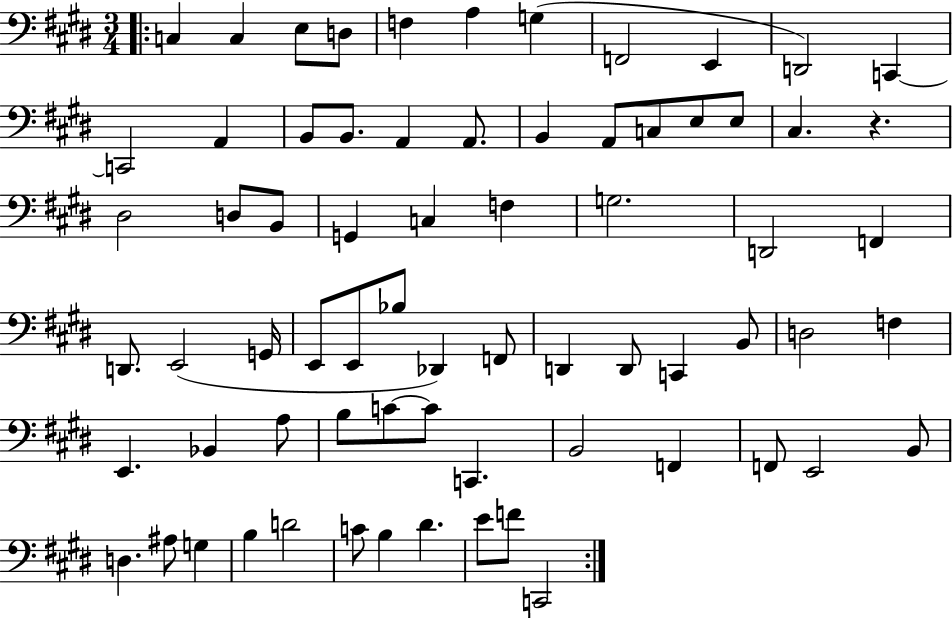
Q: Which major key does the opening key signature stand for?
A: E major